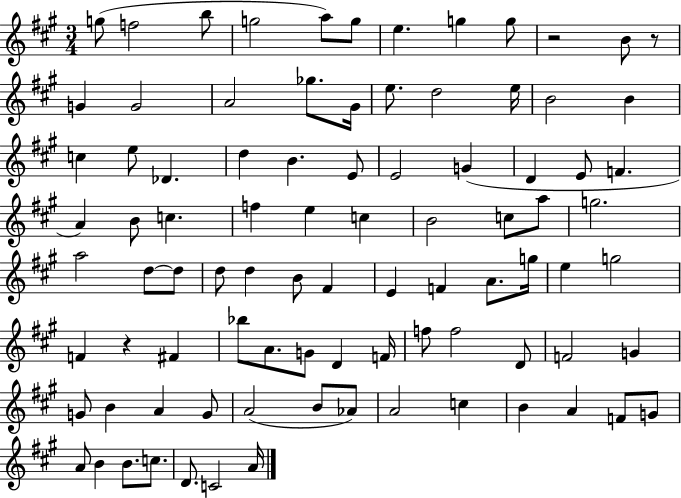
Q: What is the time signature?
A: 3/4